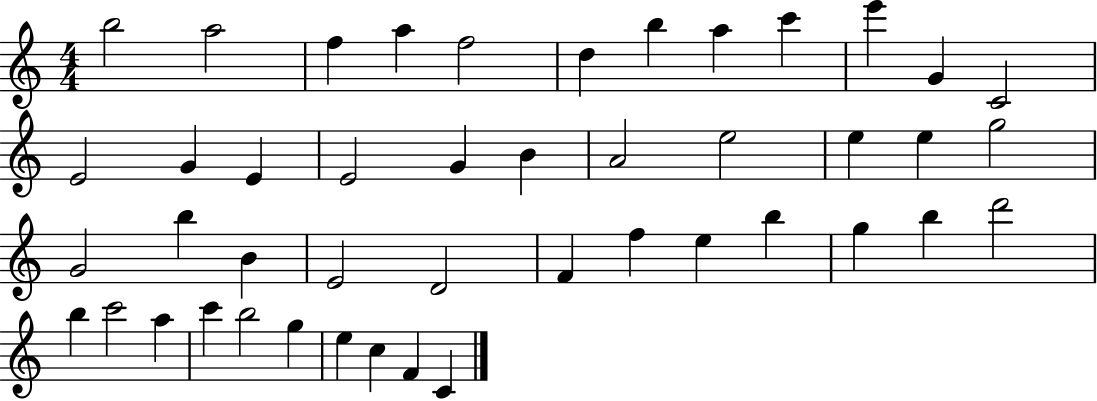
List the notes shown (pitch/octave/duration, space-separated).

B5/h A5/h F5/q A5/q F5/h D5/q B5/q A5/q C6/q E6/q G4/q C4/h E4/h G4/q E4/q E4/h G4/q B4/q A4/h E5/h E5/q E5/q G5/h G4/h B5/q B4/q E4/h D4/h F4/q F5/q E5/q B5/q G5/q B5/q D6/h B5/q C6/h A5/q C6/q B5/h G5/q E5/q C5/q F4/q C4/q